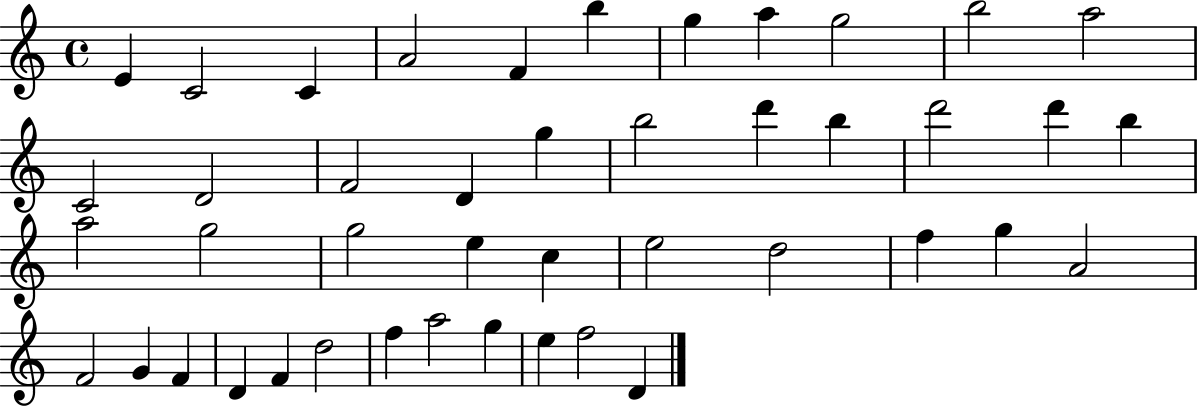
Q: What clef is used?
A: treble